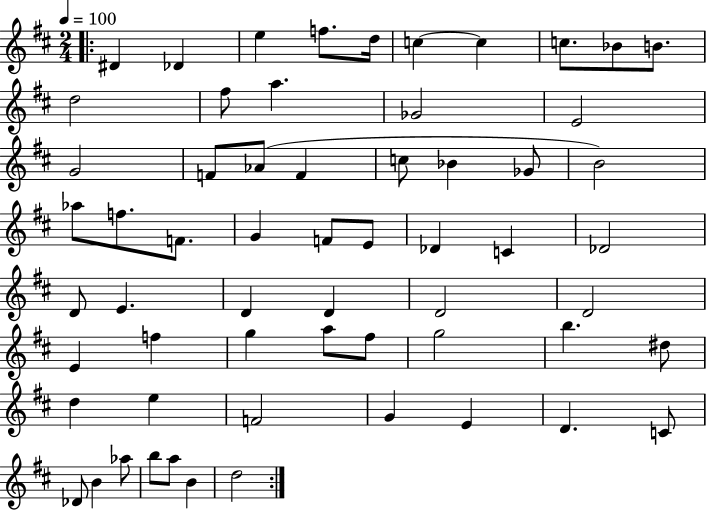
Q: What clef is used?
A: treble